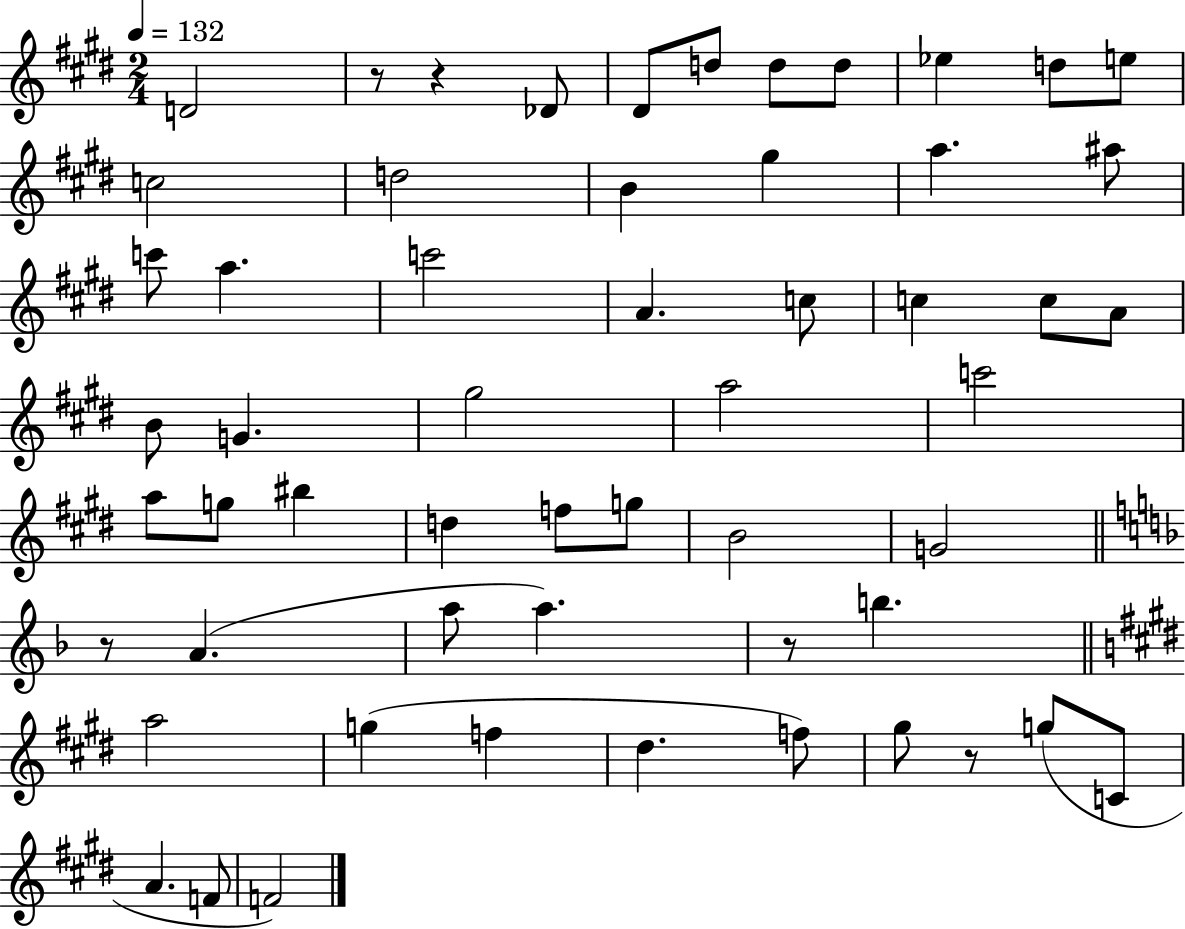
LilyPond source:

{
  \clef treble
  \numericTimeSignature
  \time 2/4
  \key e \major
  \tempo 4 = 132
  d'2 | r8 r4 des'8 | dis'8 d''8 d''8 d''8 | ees''4 d''8 e''8 | \break c''2 | d''2 | b'4 gis''4 | a''4. ais''8 | \break c'''8 a''4. | c'''2 | a'4. c''8 | c''4 c''8 a'8 | \break b'8 g'4. | gis''2 | a''2 | c'''2 | \break a''8 g''8 bis''4 | d''4 f''8 g''8 | b'2 | g'2 | \break \bar "||" \break \key f \major r8 a'4.( | a''8 a''4.) | r8 b''4. | \bar "||" \break \key e \major a''2 | g''4( f''4 | dis''4. f''8) | gis''8 r8 g''8( c'8 | \break a'4. f'8 | f'2) | \bar "|."
}